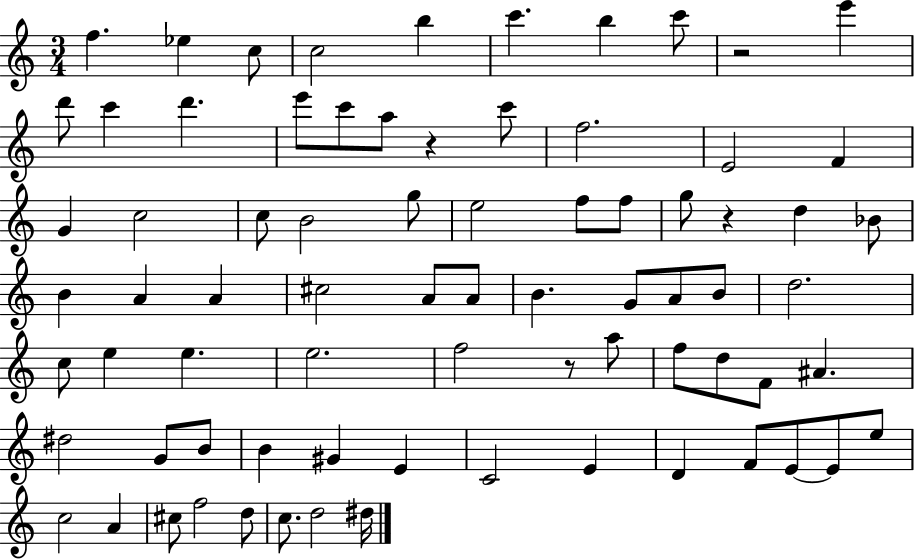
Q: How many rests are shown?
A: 4